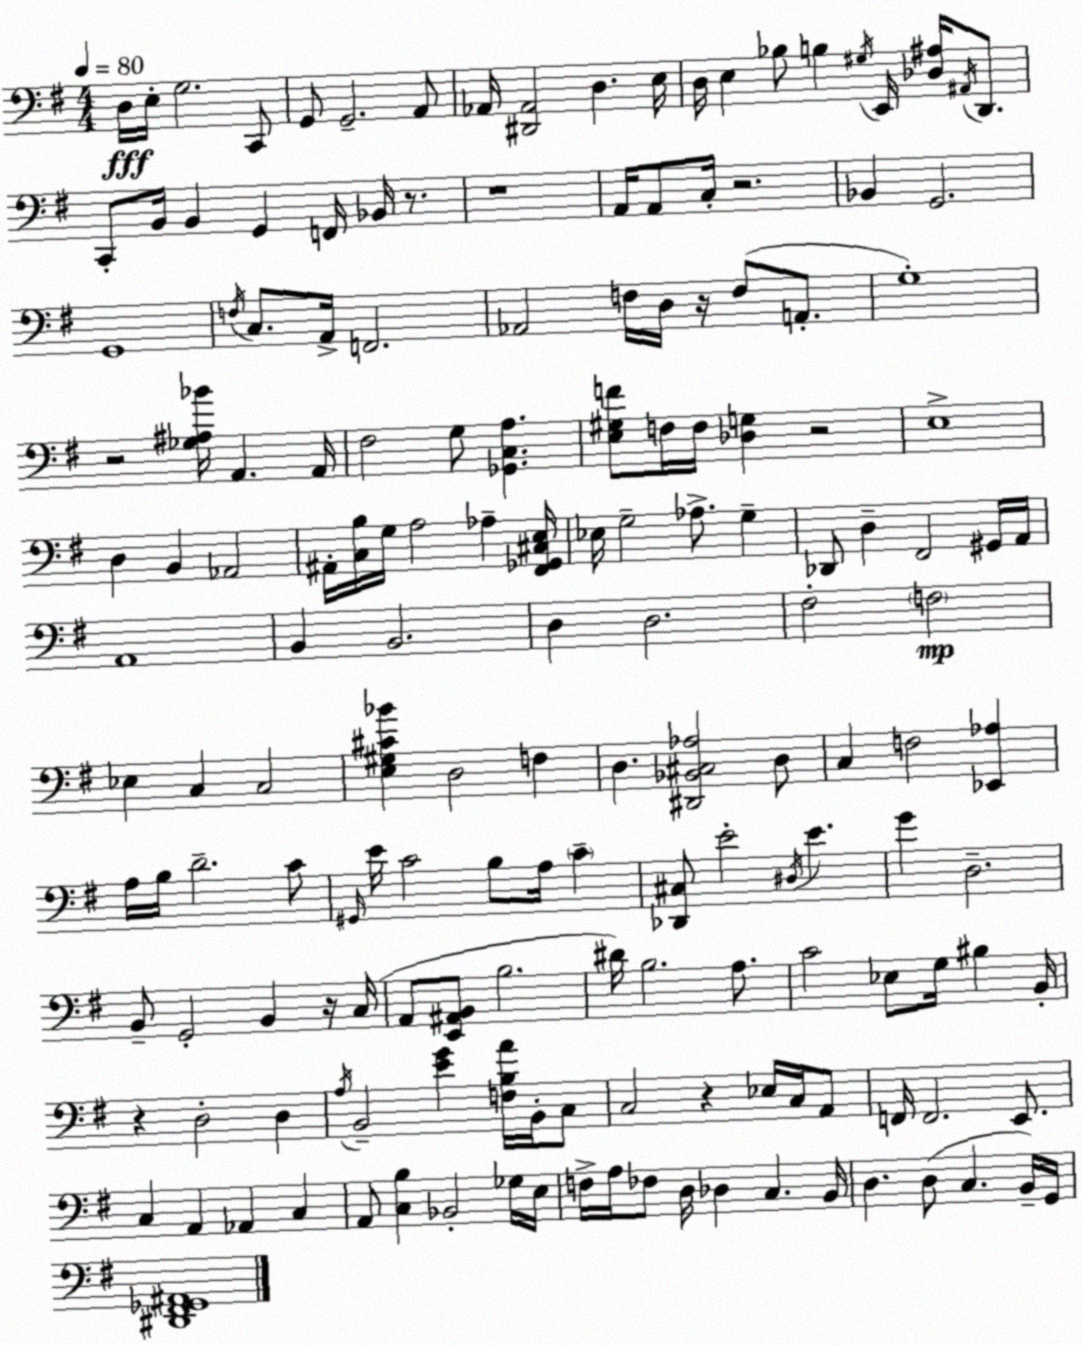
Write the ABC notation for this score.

X:1
T:
M:4/4
L:1/8
Q:1/4=80
K:G clef=bass
!fff!D,/2 .E,/2 G,6 C,, | G,, !tenuto!G,,6 A,, | _A,,/2 [^D,,_A,,]4 =D,3 E,/2 | D,/2 E,2 _B, =B,2 {/^G,/2} E,,/2 [_D,^A,]/2 {/^A,,/2} =D,,3/2 |
.C,, B,,/2 B,,2 G,,2 =F,,/2 _B,,/2 z3/2 | z8 | A,,/2 A,, .C,/2 z6 | _B,,2 G,,6 |
G,,8 | {/=F,/2} C,3/2 !accent!A,,/2 =F,,6 | _A,,4 =F,/2 D,/2 z/2 (=F, .=A,,3/2 | .G,8) |
z4 [_G,^A,_B]/2 =A,,3 =A,,/2 | F,4 G, [_G,,C,A,]3 | [E,^G,=F] =F,/2 =F,/2 [_D,=G,]2 z4 | !accent!E,8 |
D,2 B,,2 _A,,4 | .^A,,/2 [C,B,]/2 G,/2 =A,4 !tenuto!_A,2 [F,,_G,,^C,E,]/2 | _E,/2 !tenuto!G,4 !accent!_A,3/2 !tenuto!G,2 | _D,, !tenuto!=D,2 F,,4 ^G,,/2 A,,/2 |
A,,8 | B,,2 B,,6 | D,2 D,6 | .F,4 !mp!=F,4 |
_E,2 C,2 C,4 | [E,^G,^C_B]2 D,4 =F,2 | D,3 [^D,,_B,,^C,_A,]4 =D, | C,2 =F,4 [_E,,_A,]2 |
A,/2 B,/2 !tenuto!D6 C | {^G,,/2} E/2 C4 B, A,/2 !tenuto!C2 | [_D,,^C,] .E4 {/^D,/2} E3 | G2 !tenuto!D,6 |
!tenuto!B,, .G,,4 B,,2 z/2 (C,/2 | A,, [E,,^A,,B,,] B,6 | ^D/2) B,6 A,3/2 | C4 _E, G,/2 ^B,2 .=B,,/2 |
z2 .D,4 D,2 | {/A,/2} !tenuto!B,,4 [EG]2 [=F,B,A]/2 .B,,/2 C, | C,4 z2 _E,/2 C,/2 A,, | =F,,/2 =F,,6 E,,3/2 |
C,2 A,,2 _A,,2 C,2 | A,, [C,B,]2 ._B,,4 _G,/2 E,/2 | !accent!=F,/2 A,/2 _F, D,/2 _D,2 C,3 B,,/2 | D,3 (D, C,3 !tenuto!B,,/2) G,,/2 |
[^D,,F,,_G,,^A,,]8 |]